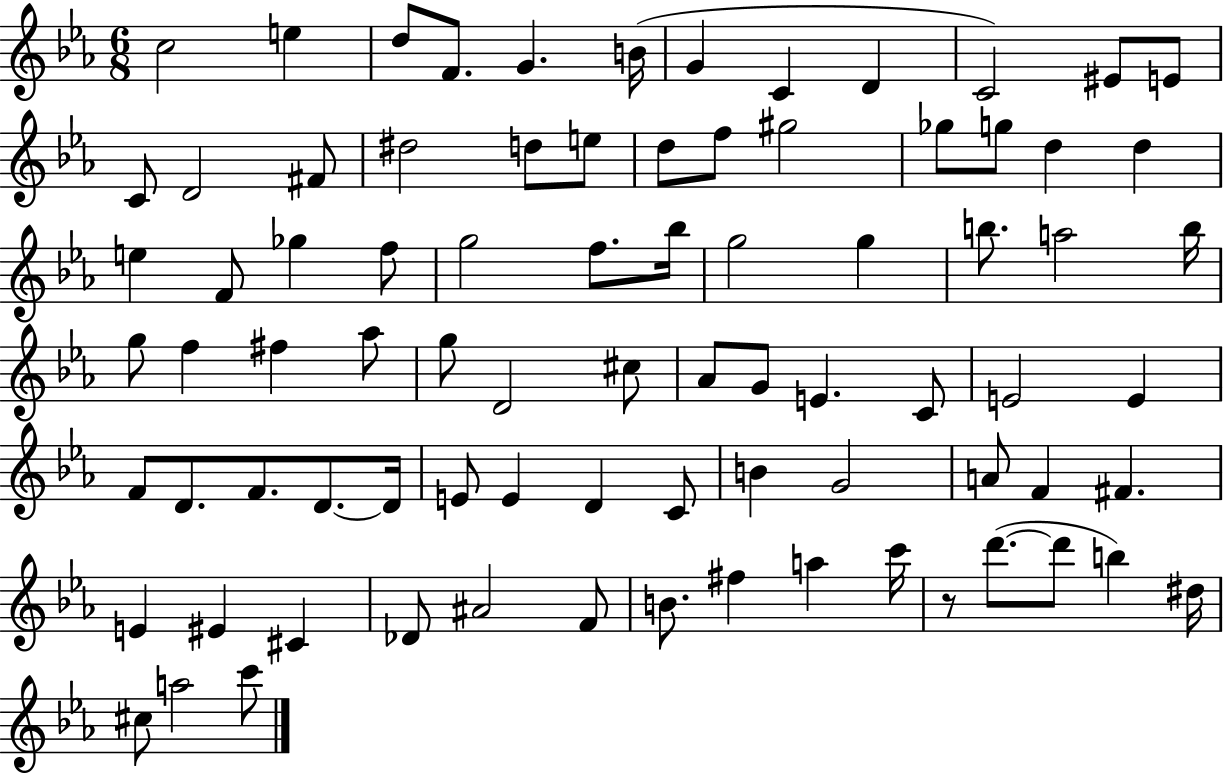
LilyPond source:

{
  \clef treble
  \numericTimeSignature
  \time 6/8
  \key ees \major
  c''2 e''4 | d''8 f'8. g'4. b'16( | g'4 c'4 d'4 | c'2) eis'8 e'8 | \break c'8 d'2 fis'8 | dis''2 d''8 e''8 | d''8 f''8 gis''2 | ges''8 g''8 d''4 d''4 | \break e''4 f'8 ges''4 f''8 | g''2 f''8. bes''16 | g''2 g''4 | b''8. a''2 b''16 | \break g''8 f''4 fis''4 aes''8 | g''8 d'2 cis''8 | aes'8 g'8 e'4. c'8 | e'2 e'4 | \break f'8 d'8. f'8. d'8.~ d'16 | e'8 e'4 d'4 c'8 | b'4 g'2 | a'8 f'4 fis'4. | \break e'4 eis'4 cis'4 | des'8 ais'2 f'8 | b'8. fis''4 a''4 c'''16 | r8 d'''8.~( d'''8 b''4) dis''16 | \break cis''8 a''2 c'''8 | \bar "|."
}